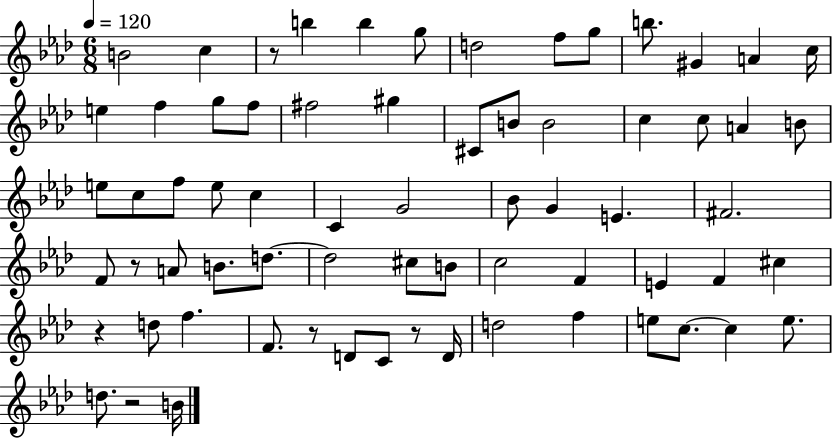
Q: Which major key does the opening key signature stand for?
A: Ab major